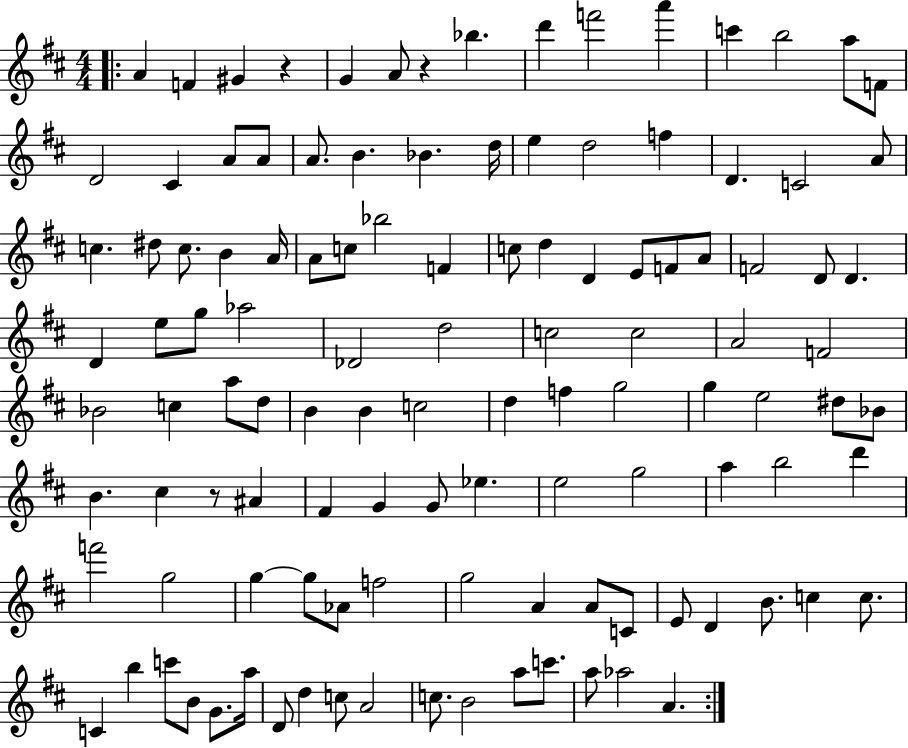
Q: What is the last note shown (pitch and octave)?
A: A4